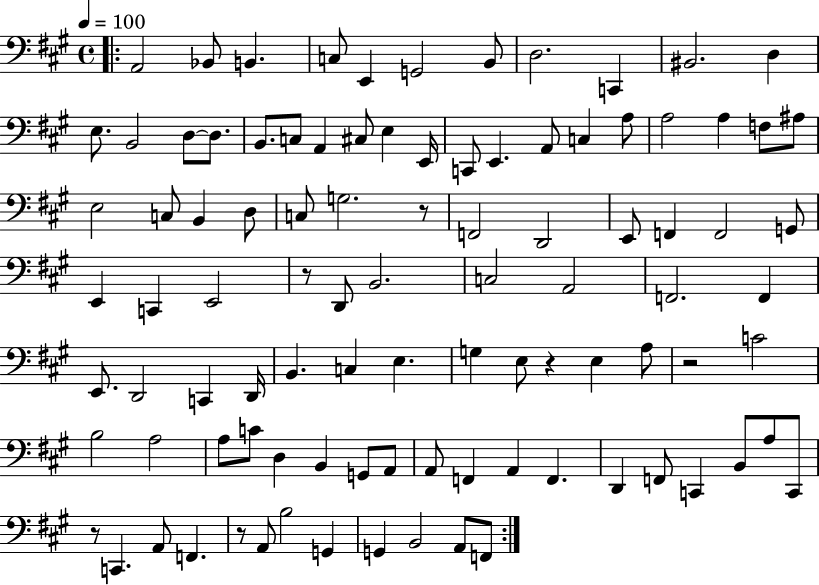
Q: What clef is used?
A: bass